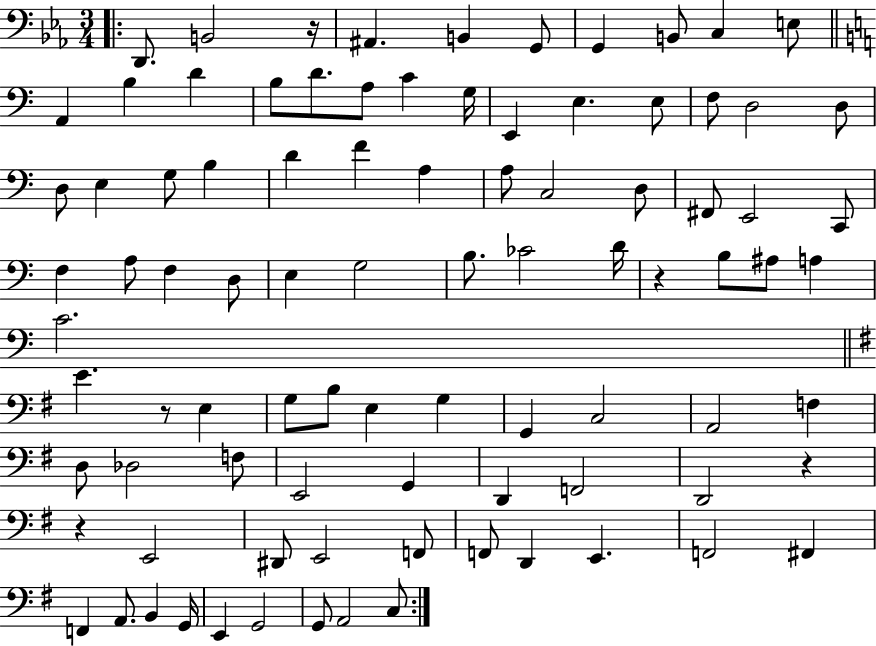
D2/e. B2/h R/s A#2/q. B2/q G2/e G2/q B2/e C3/q E3/e A2/q B3/q D4/q B3/e D4/e. A3/e C4/q G3/s E2/q E3/q. E3/e F3/e D3/h D3/e D3/e E3/q G3/e B3/q D4/q F4/q A3/q A3/e C3/h D3/e F#2/e E2/h C2/e F3/q A3/e F3/q D3/e E3/q G3/h B3/e. Cb4/h D4/s R/q B3/e A#3/e A3/q C4/h. E4/q. R/e E3/q G3/e B3/e E3/q G3/q G2/q C3/h A2/h F3/q D3/e Db3/h F3/e E2/h G2/q D2/q F2/h D2/h R/q R/q E2/h D#2/e E2/h F2/e F2/e D2/q E2/q. F2/h F#2/q F2/q A2/e. B2/q G2/s E2/q G2/h G2/e A2/h C3/e